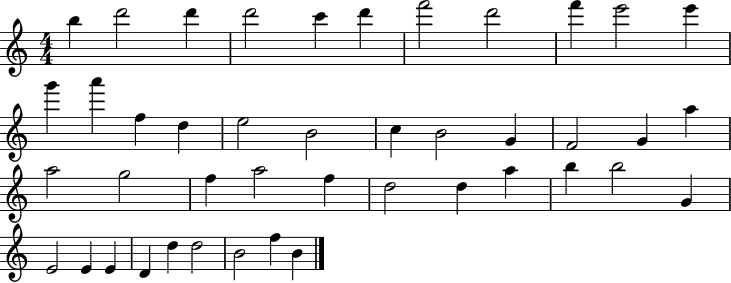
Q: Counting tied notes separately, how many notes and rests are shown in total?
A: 43